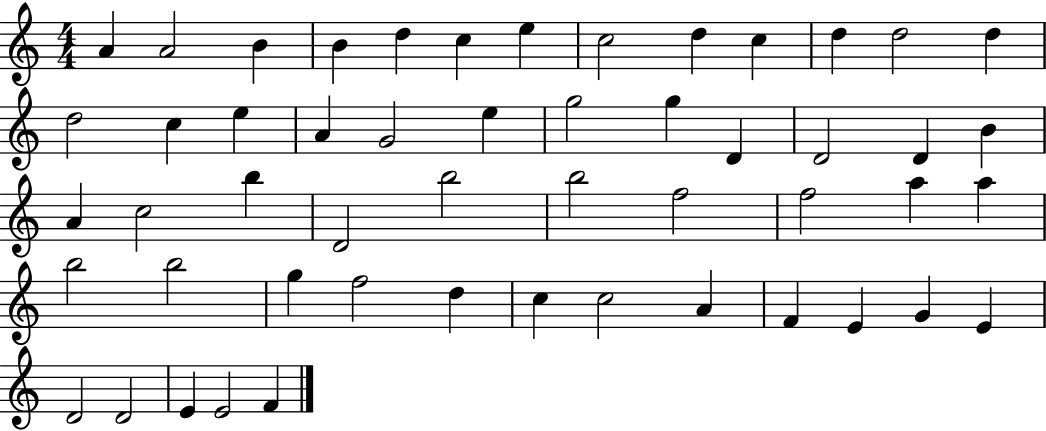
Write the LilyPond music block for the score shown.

{
  \clef treble
  \numericTimeSignature
  \time 4/4
  \key c \major
  a'4 a'2 b'4 | b'4 d''4 c''4 e''4 | c''2 d''4 c''4 | d''4 d''2 d''4 | \break d''2 c''4 e''4 | a'4 g'2 e''4 | g''2 g''4 d'4 | d'2 d'4 b'4 | \break a'4 c''2 b''4 | d'2 b''2 | b''2 f''2 | f''2 a''4 a''4 | \break b''2 b''2 | g''4 f''2 d''4 | c''4 c''2 a'4 | f'4 e'4 g'4 e'4 | \break d'2 d'2 | e'4 e'2 f'4 | \bar "|."
}